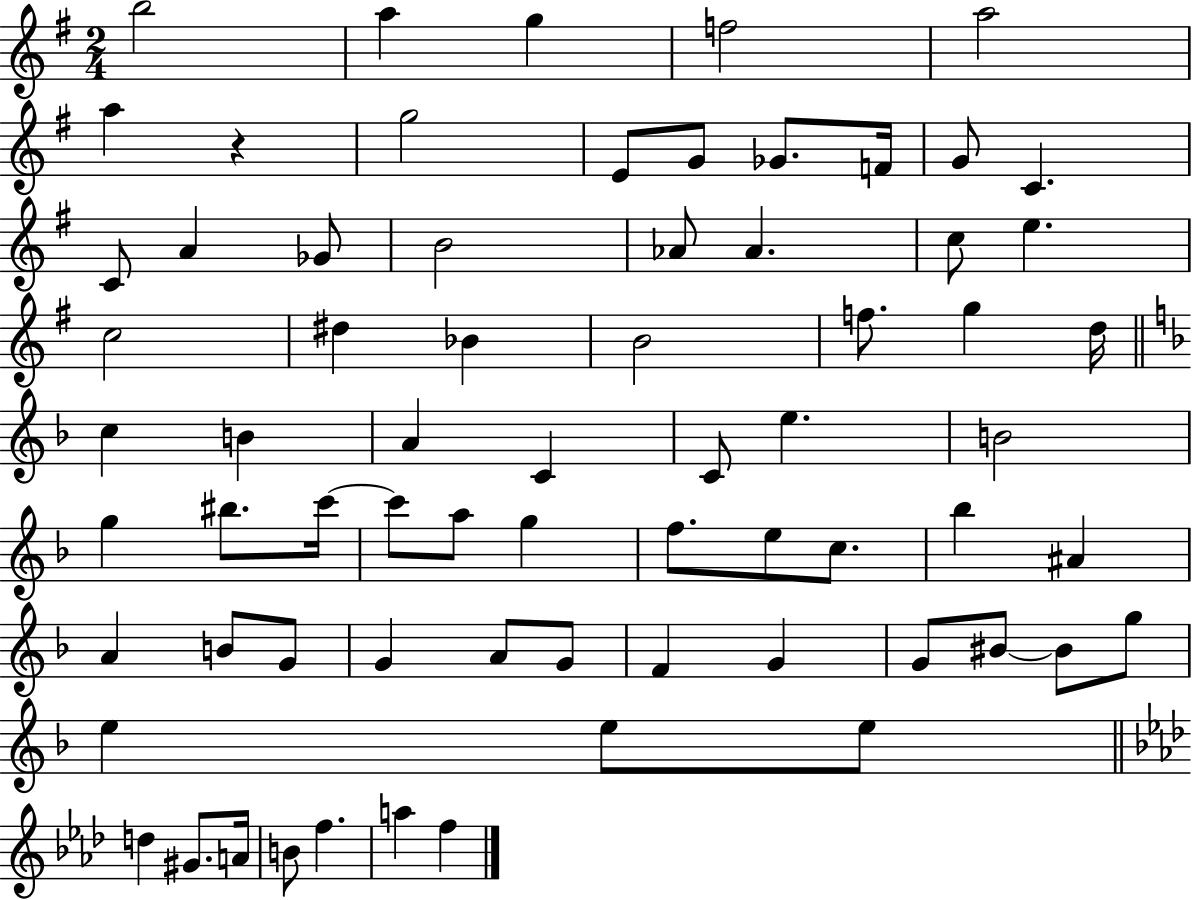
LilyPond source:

{
  \clef treble
  \numericTimeSignature
  \time 2/4
  \key g \major
  b''2 | a''4 g''4 | f''2 | a''2 | \break a''4 r4 | g''2 | e'8 g'8 ges'8. f'16 | g'8 c'4. | \break c'8 a'4 ges'8 | b'2 | aes'8 aes'4. | c''8 e''4. | \break c''2 | dis''4 bes'4 | b'2 | f''8. g''4 d''16 | \break \bar "||" \break \key f \major c''4 b'4 | a'4 c'4 | c'8 e''4. | b'2 | \break g''4 bis''8. c'''16~ | c'''8 a''8 g''4 | f''8. e''8 c''8. | bes''4 ais'4 | \break a'4 b'8 g'8 | g'4 a'8 g'8 | f'4 g'4 | g'8 bis'8~ bis'8 g''8 | \break e''4 e''8 e''8 | \bar "||" \break \key aes \major d''4 gis'8. a'16 | b'8 f''4. | a''4 f''4 | \bar "|."
}